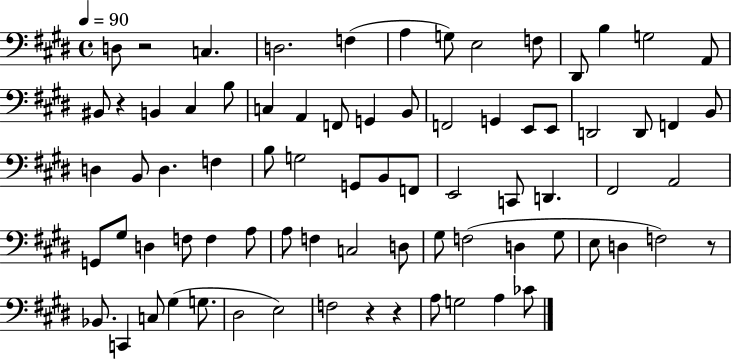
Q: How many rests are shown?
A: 5